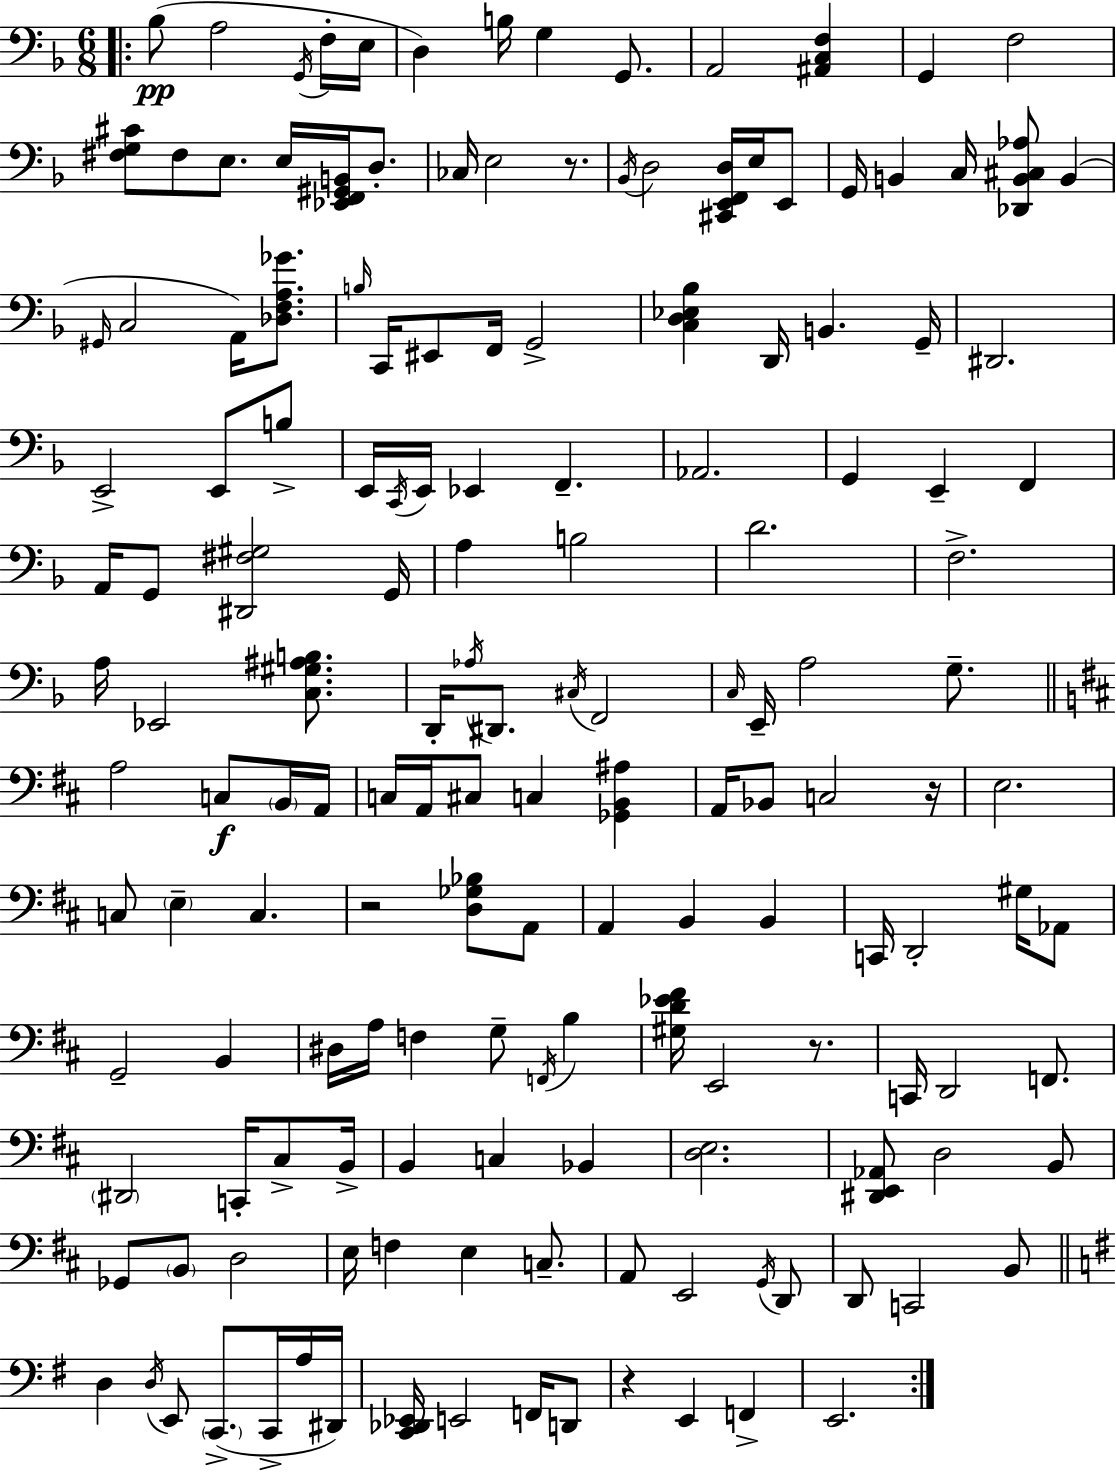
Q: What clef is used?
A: bass